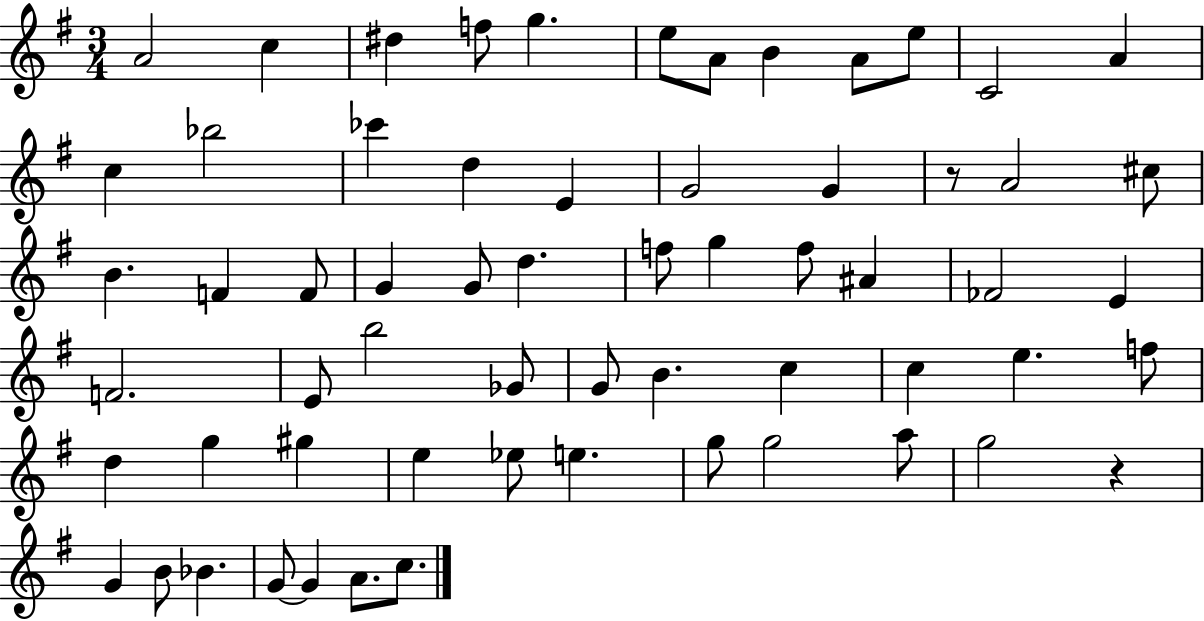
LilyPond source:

{
  \clef treble
  \numericTimeSignature
  \time 3/4
  \key g \major
  a'2 c''4 | dis''4 f''8 g''4. | e''8 a'8 b'4 a'8 e''8 | c'2 a'4 | \break c''4 bes''2 | ces'''4 d''4 e'4 | g'2 g'4 | r8 a'2 cis''8 | \break b'4. f'4 f'8 | g'4 g'8 d''4. | f''8 g''4 f''8 ais'4 | fes'2 e'4 | \break f'2. | e'8 b''2 ges'8 | g'8 b'4. c''4 | c''4 e''4. f''8 | \break d''4 g''4 gis''4 | e''4 ees''8 e''4. | g''8 g''2 a''8 | g''2 r4 | \break g'4 b'8 bes'4. | g'8~ g'4 a'8. c''8. | \bar "|."
}